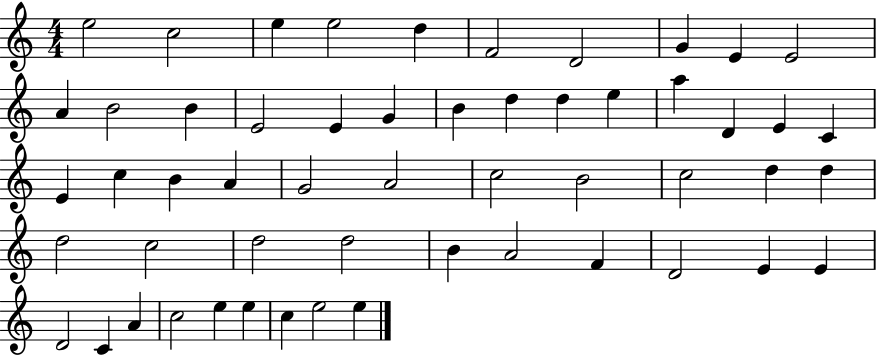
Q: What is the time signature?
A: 4/4